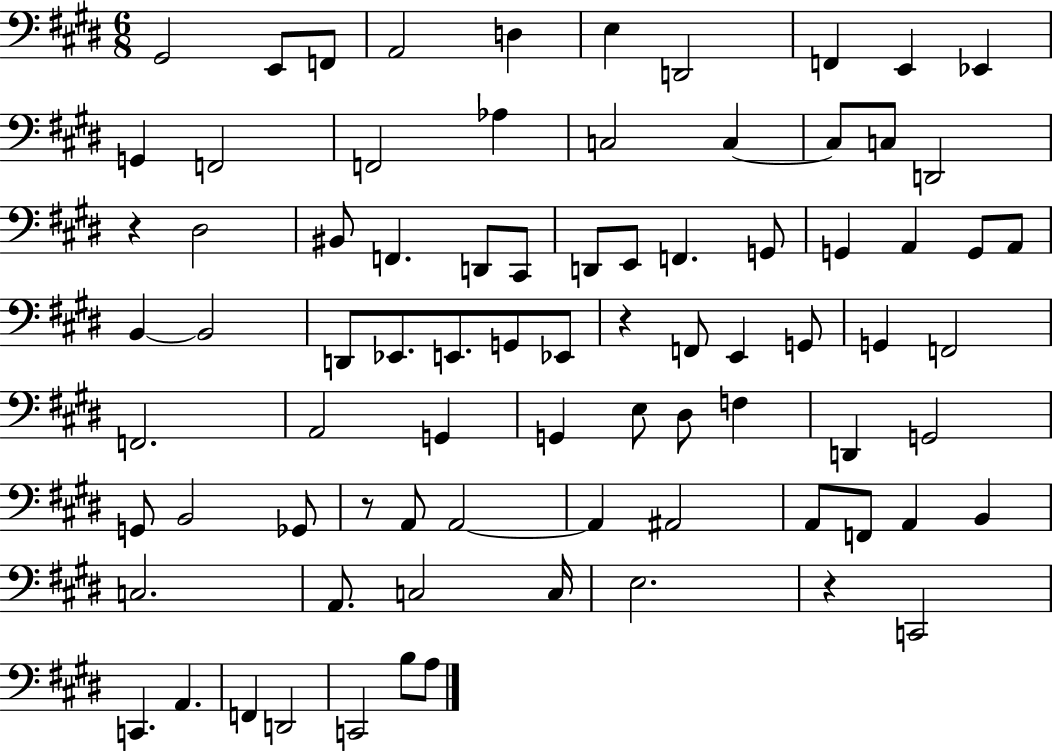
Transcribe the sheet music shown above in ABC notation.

X:1
T:
M:6/8
L:1/8
K:E clef=bass
G,,4 E,, =F,, | A,,4 =D,2 | E,2 =D,,4 | =F,,2 E,,2 _E,,2 |
=G,,2 =F,,4 | =F,,4 _A,2 | =C,4 =C,2- | =C, =C, =D,,4 |
z2 D,4 | ^B,, =F,,3 =D,, C,, | =D,, E,, =F,,3 =G,, | =G,,2 A,,2 =G,, A,, |
B,,2- B,,4 | =D,, _E,,3/2 =E,,3/2 =G,, _E,, | z2 =F,, E,,2 =G,, | =G,,2 =F,,4 |
=F,,6 | A,,4 =G,,2 | =G,,2 E, D, =F,2 | =D,,2 =G,,4 |
=G,, B,,4 _G,, | z A,, A,,4- | A,,2 ^A,,4 | A,, =F,, A,,2 B,,2 |
=C,6 | A,,3/2 =C,4 =C,/2 | E,6 | z2 =C,,4 |
=C,,3 A,,3 | =F,,2 =D,,4 | =C,,4 B, A, |]